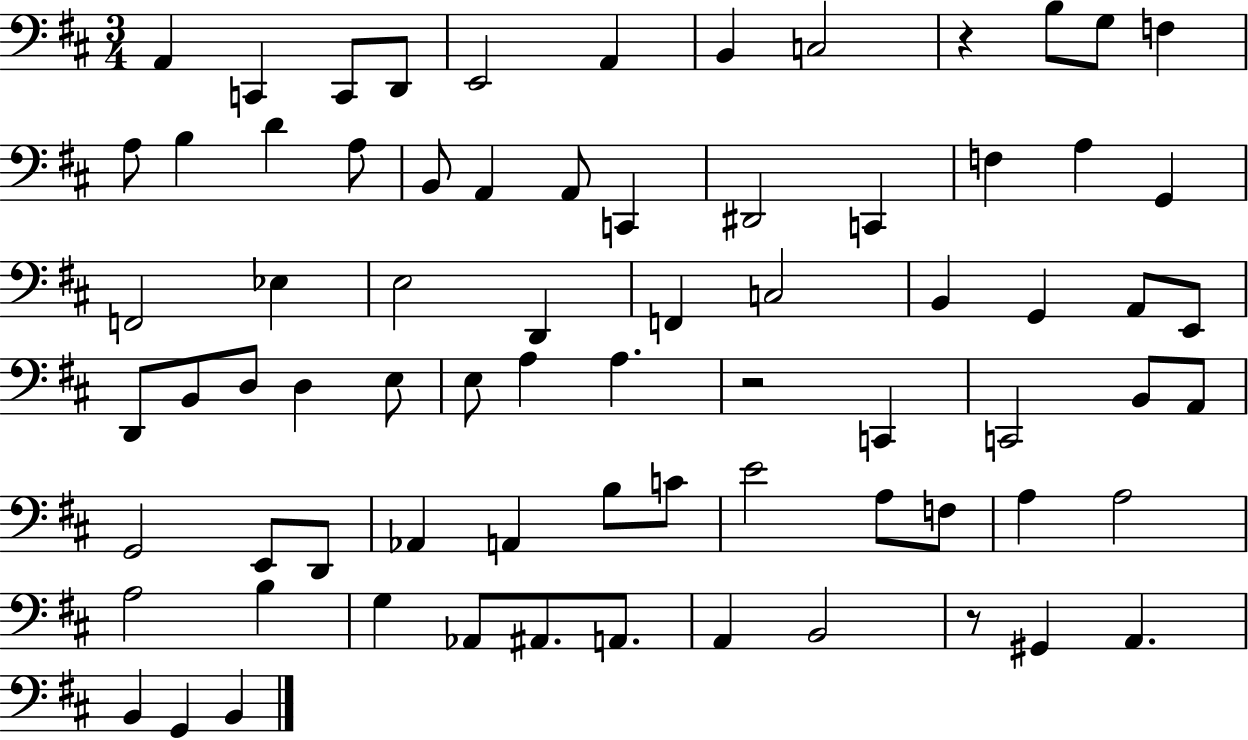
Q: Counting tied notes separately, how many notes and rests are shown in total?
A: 74